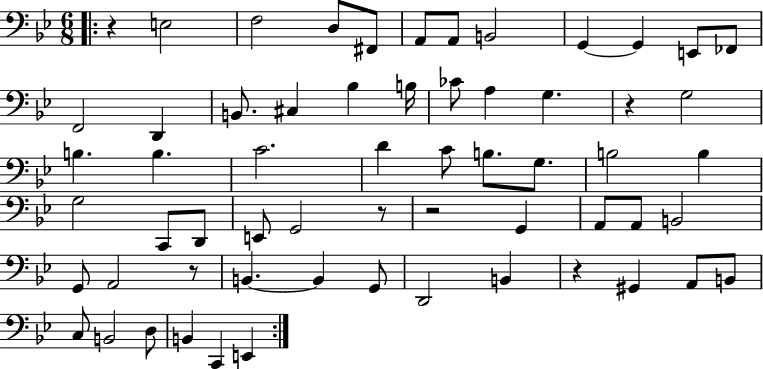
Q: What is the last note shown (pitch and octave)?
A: E2